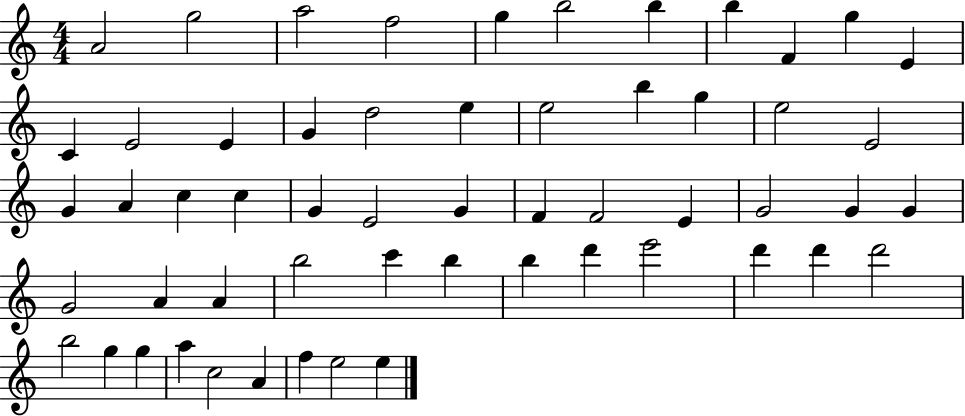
{
  \clef treble
  \numericTimeSignature
  \time 4/4
  \key c \major
  a'2 g''2 | a''2 f''2 | g''4 b''2 b''4 | b''4 f'4 g''4 e'4 | \break c'4 e'2 e'4 | g'4 d''2 e''4 | e''2 b''4 g''4 | e''2 e'2 | \break g'4 a'4 c''4 c''4 | g'4 e'2 g'4 | f'4 f'2 e'4 | g'2 g'4 g'4 | \break g'2 a'4 a'4 | b''2 c'''4 b''4 | b''4 d'''4 e'''2 | d'''4 d'''4 d'''2 | \break b''2 g''4 g''4 | a''4 c''2 a'4 | f''4 e''2 e''4 | \bar "|."
}